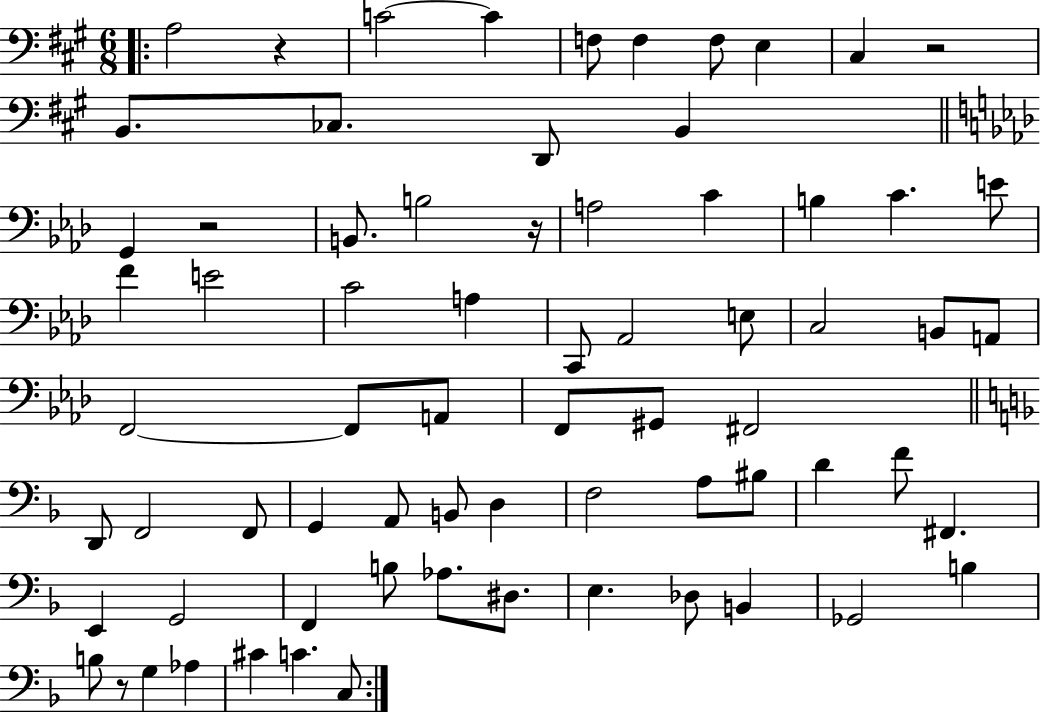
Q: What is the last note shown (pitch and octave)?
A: C3